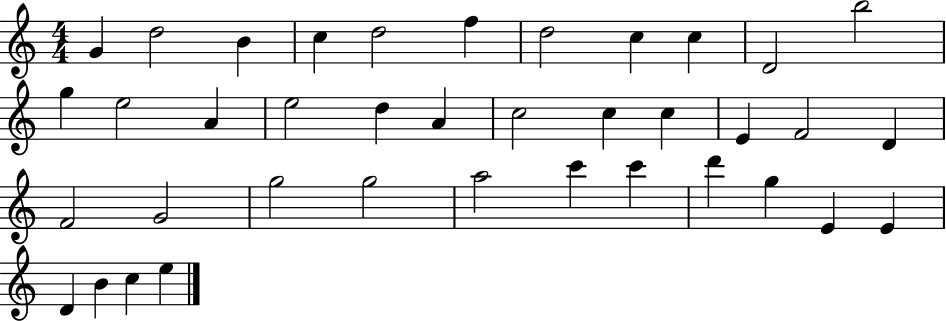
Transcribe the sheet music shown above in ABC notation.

X:1
T:
M:4/4
L:1/8
K:C
G2 d4 B2 | c2 d4 f2 | d4 c2 c2 | D4 b4 |
g2 e4 A2 | e4 d2 A2 | c4 c2 c2 | E2 F4 D2 |
F4 G4 | g4 g4 | a4 c'2 c'2 | d'2 g2 E2 E2 |
D2 B2 c2 e2 |]